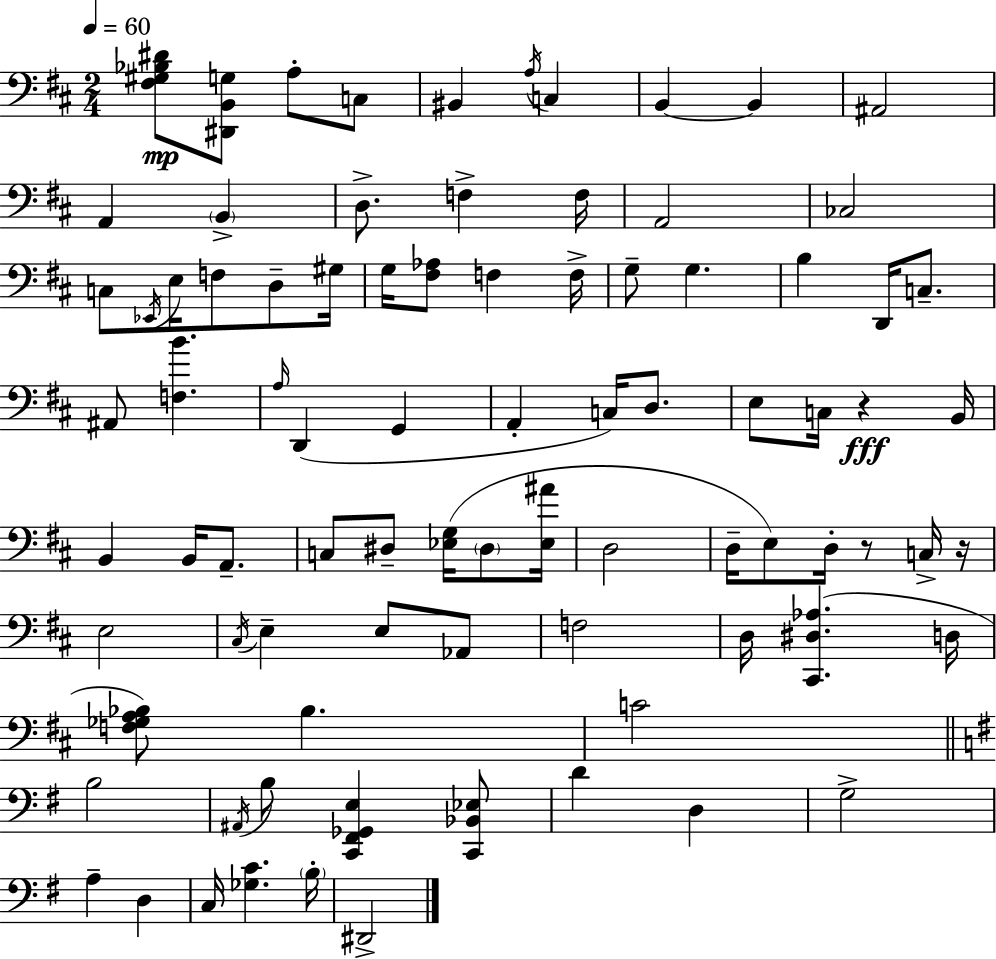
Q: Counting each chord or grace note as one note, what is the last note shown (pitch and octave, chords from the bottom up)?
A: D#2